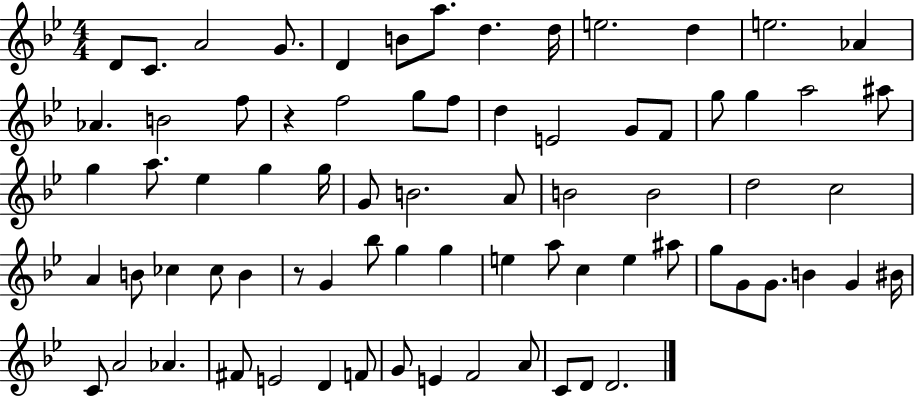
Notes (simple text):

D4/e C4/e. A4/h G4/e. D4/q B4/e A5/e. D5/q. D5/s E5/h. D5/q E5/h. Ab4/q Ab4/q. B4/h F5/e R/q F5/h G5/e F5/e D5/q E4/h G4/e F4/e G5/e G5/q A5/h A#5/e G5/q A5/e. Eb5/q G5/q G5/s G4/e B4/h. A4/e B4/h B4/h D5/h C5/h A4/q B4/e Cb5/q Cb5/e B4/q R/e G4/q Bb5/e G5/q G5/q E5/q A5/e C5/q E5/q A#5/e G5/e G4/e G4/e. B4/q G4/q B#4/s C4/e A4/h Ab4/q. F#4/e E4/h D4/q F4/e G4/e E4/q F4/h A4/e C4/e D4/e D4/h.